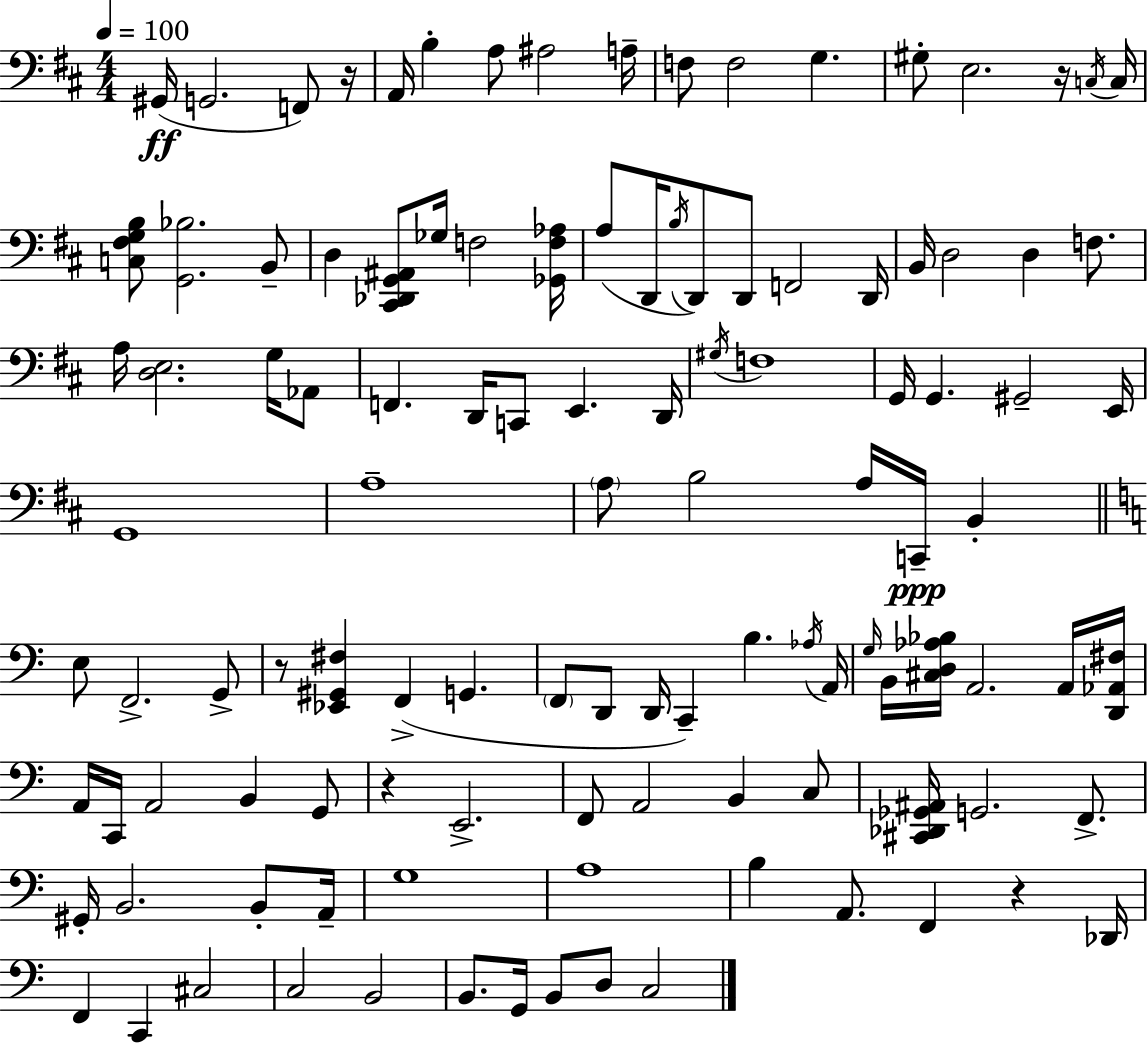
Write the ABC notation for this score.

X:1
T:
M:4/4
L:1/8
Q:1/4=100
K:D clef=bass
(!ff!^G,,/2 =G,,6 =F,,) z/2 | A,,/2 .B,2 A, ^A,4 !tenuto!=A,/2 | =F, =F,4 G,3 | .^G, E,6 z/2 {/=C,/2} =C,/2 |
[=C,F,G,B,] [G,,_B,]6 !tenuto!=B,, | D,2 [C,,_D,,G,,^A,,] _G,/2 =F,4 [_G,,=F,_A,]/2 | (A, D,,/2 {/B,/2} D,,) D,, =F,,4 D,,/2 | B,,/2 D,4 D,2 =F,3/2 |
A,/2 [D,E,]6 G,/2 _A,, | =F,,3 D,,/2 =C,, E,,3 D,,/2 | {/^G,/2} =F,8 | G,,/2 G,,3 !tenuto!^G,,4 E,,/2 |
G,,8 | !tenuto!A,8 | A, B,4 A,/2 !ppp!!tenuto!=C,,/2 .B,,2 ||
K:C clef=bass
E, !accent!F,,6 !accent!G,, | z [_E,,^G,,^F,]2 (!accent!=F,,2 =G,,3 | F,, D,, D,,/2 !tenuto!C,,2) B,3 {/_A,/2} =A,,/2 | {G,/2} B,,/2 [^C,D,_A,_B,]/2 =A,,6 =A,,/2 [D,,_A,,^F,]/2 |
A,,/2 C,,/2 A,,4 B,,2 G,, | z2 !accent!E,,6 | F,, A,,4 B,,2 C, | [^C,,_D,,_G,,^A,,]/2 =G,,6 !accent!F,,3/2 |
.^G,,/2 B,,6 .B,, !tenuto!A,,/2 | G,8 | A,8 | B,2 A,,3/2 F,,2 z2 _D,,/2 |
F,,2 C,,2 ^C,4 | C,4 B,,4 | B,,3/2 G,,/2 B,, D, C,4 |]